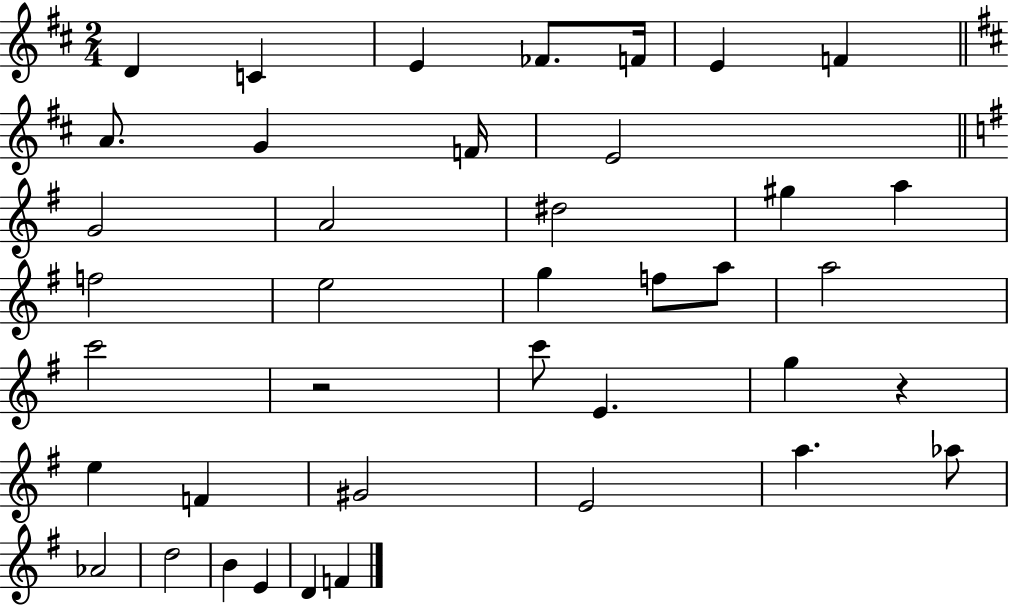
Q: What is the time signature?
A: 2/4